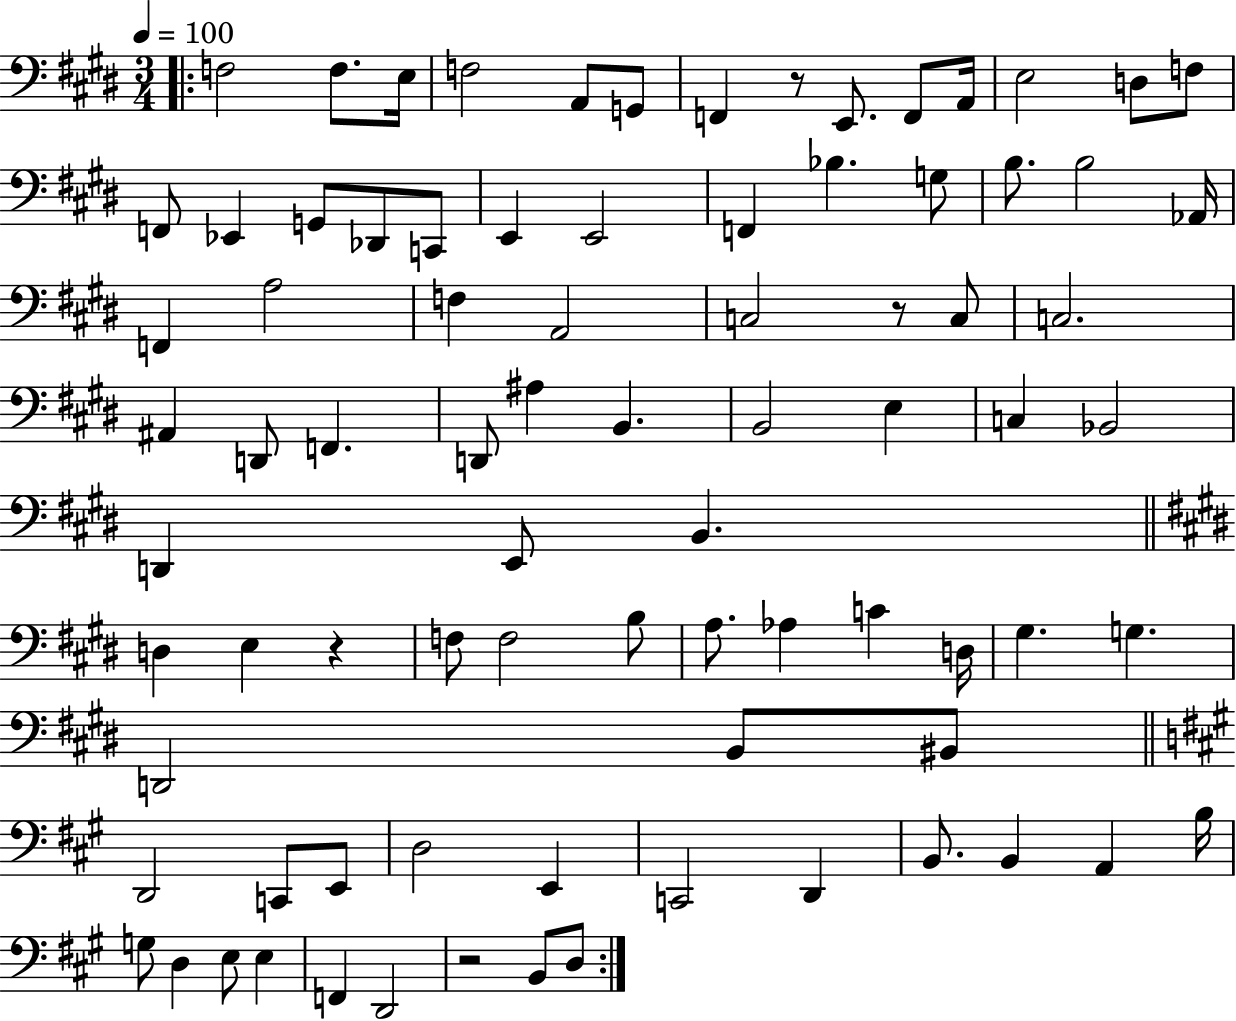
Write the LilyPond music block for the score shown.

{
  \clef bass
  \numericTimeSignature
  \time 3/4
  \key e \major
  \tempo 4 = 100
  \repeat volta 2 { \bar ".|:" f2 f8. e16 | f2 a,8 g,8 | f,4 r8 e,8. f,8 a,16 | e2 d8 f8 | \break f,8 ees,4 g,8 des,8 c,8 | e,4 e,2 | f,4 bes4. g8 | b8. b2 aes,16 | \break f,4 a2 | f4 a,2 | c2 r8 c8 | c2. | \break ais,4 d,8 f,4. | d,8 ais4 b,4. | b,2 e4 | c4 bes,2 | \break d,4 e,8 b,4. | \bar "||" \break \key e \major d4 e4 r4 | f8 f2 b8 | a8. aes4 c'4 d16 | gis4. g4. | \break d,2 b,8 bis,8 | \bar "||" \break \key a \major d,2 c,8 e,8 | d2 e,4 | c,2 d,4 | b,8. b,4 a,4 b16 | \break g8 d4 e8 e4 | f,4 d,2 | r2 b,8 d8 | }
}